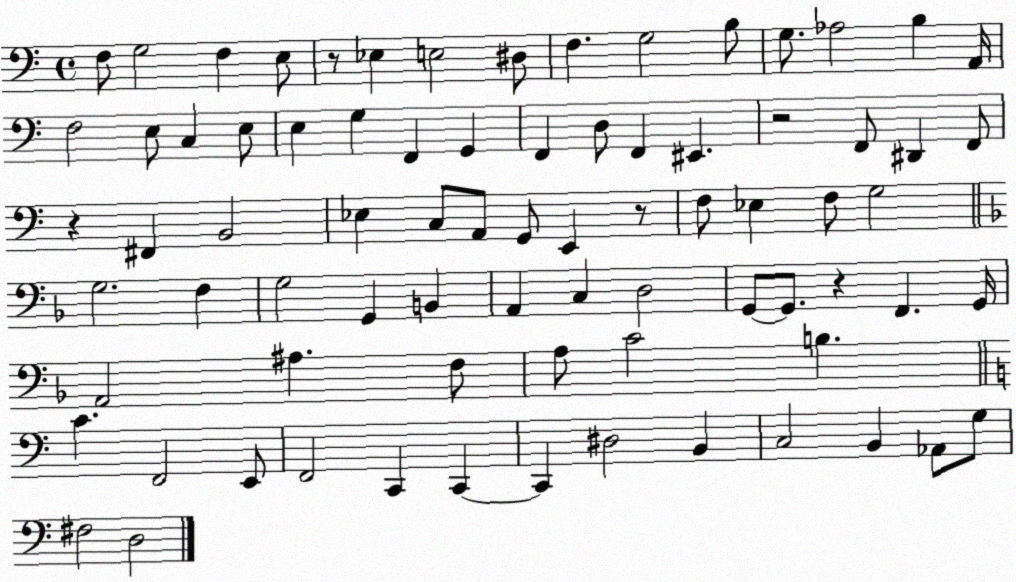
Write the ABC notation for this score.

X:1
T:
M:C
L:1/8
K:C clef=bass
F, G,4 F,2 E, | z _E,2 =E,4 ^D, | F,3 G,4 B, | G,3/2 _A,4 B,2 =A,,/2 |
F,4 E, C,2 E, | E,2 G,2 F,,2 G,,2 | F,,2 D, F,,2 ^E,,3 | z4 F,, ^D,,2 F,, |
z2 ^F,,2 B,,4 | _E,2 C, A,, G,, =E,,2 z | F, _E,2 F, G,4 ||
K:Dm clef=bass
G,6 F,2 | G,4 G,,2 =B,,2 | A,,2 C,2 D,4 | G,,- G,,3/2 z2 F,,3 G,,/2 |
A,,4 ^A,3 F, | A, C4 =B,3 ||
K:Am clef=bass
C3 F,,4 E,, | F,,4 C,,2 C,,2- | C,,2 ^D,4 B,,2 | C,4 B,,2 _A,, G, |
^F,4 D,4 |]